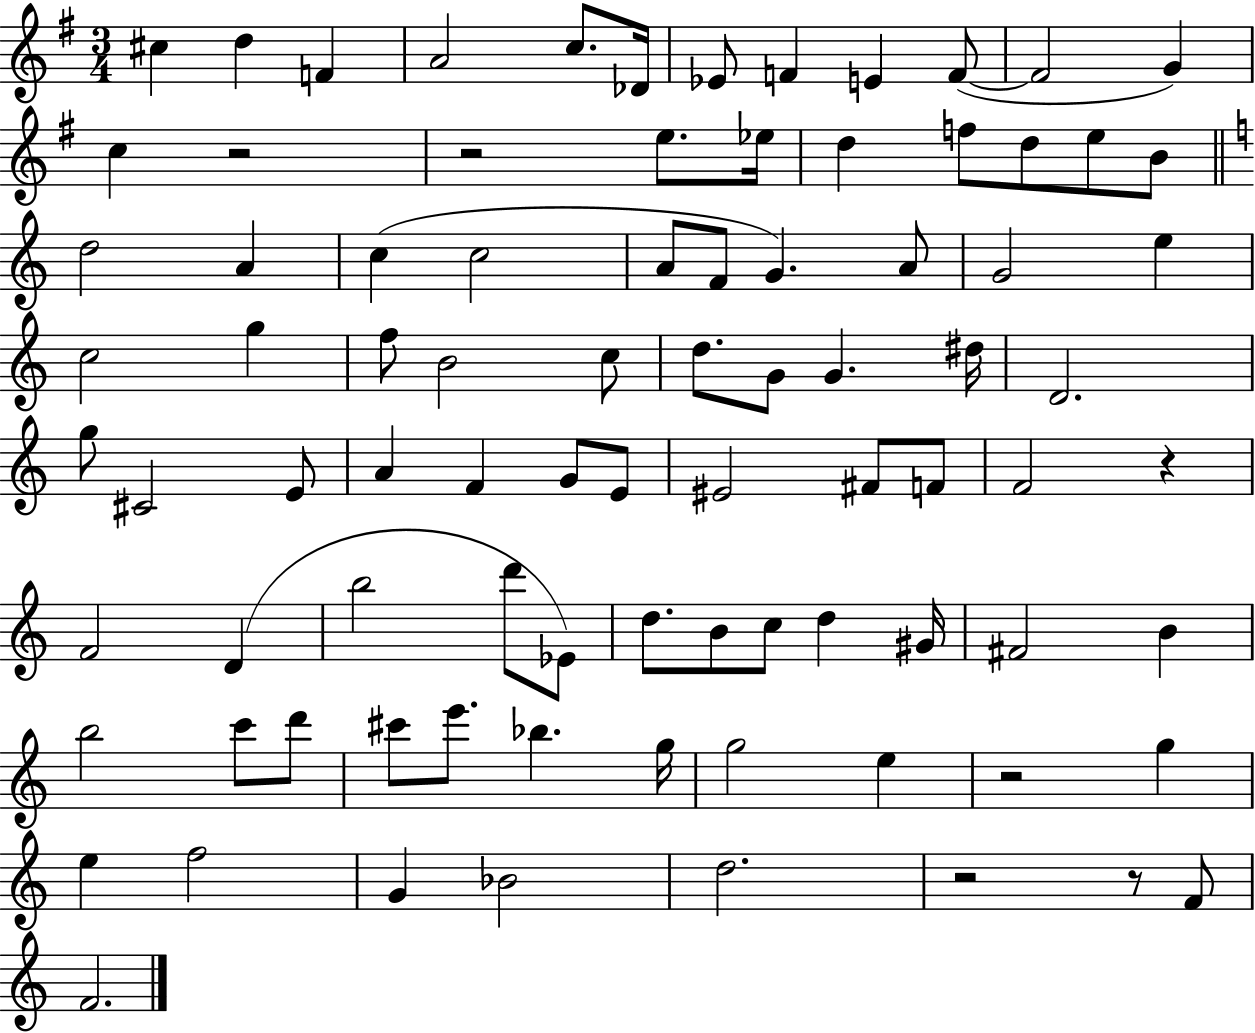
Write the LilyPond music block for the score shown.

{
  \clef treble
  \numericTimeSignature
  \time 3/4
  \key g \major
  cis''4 d''4 f'4 | a'2 c''8. des'16 | ees'8 f'4 e'4 f'8~( | f'2 g'4) | \break c''4 r2 | r2 e''8. ees''16 | d''4 f''8 d''8 e''8 b'8 | \bar "||" \break \key c \major d''2 a'4 | c''4( c''2 | a'8 f'8 g'4.) a'8 | g'2 e''4 | \break c''2 g''4 | f''8 b'2 c''8 | d''8. g'8 g'4. dis''16 | d'2. | \break g''8 cis'2 e'8 | a'4 f'4 g'8 e'8 | eis'2 fis'8 f'8 | f'2 r4 | \break f'2 d'4( | b''2 d'''8 ees'8) | d''8. b'8 c''8 d''4 gis'16 | fis'2 b'4 | \break b''2 c'''8 d'''8 | cis'''8 e'''8. bes''4. g''16 | g''2 e''4 | r2 g''4 | \break e''4 f''2 | g'4 bes'2 | d''2. | r2 r8 f'8 | \break f'2. | \bar "|."
}